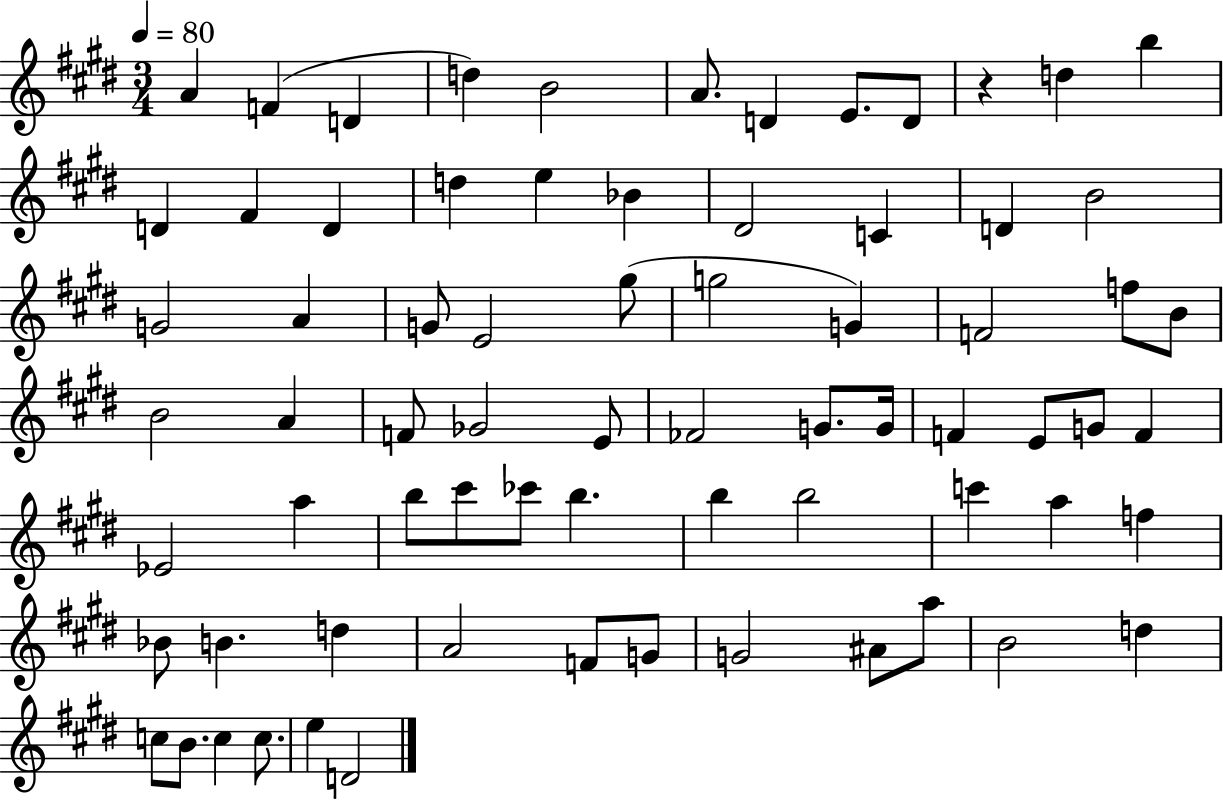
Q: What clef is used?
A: treble